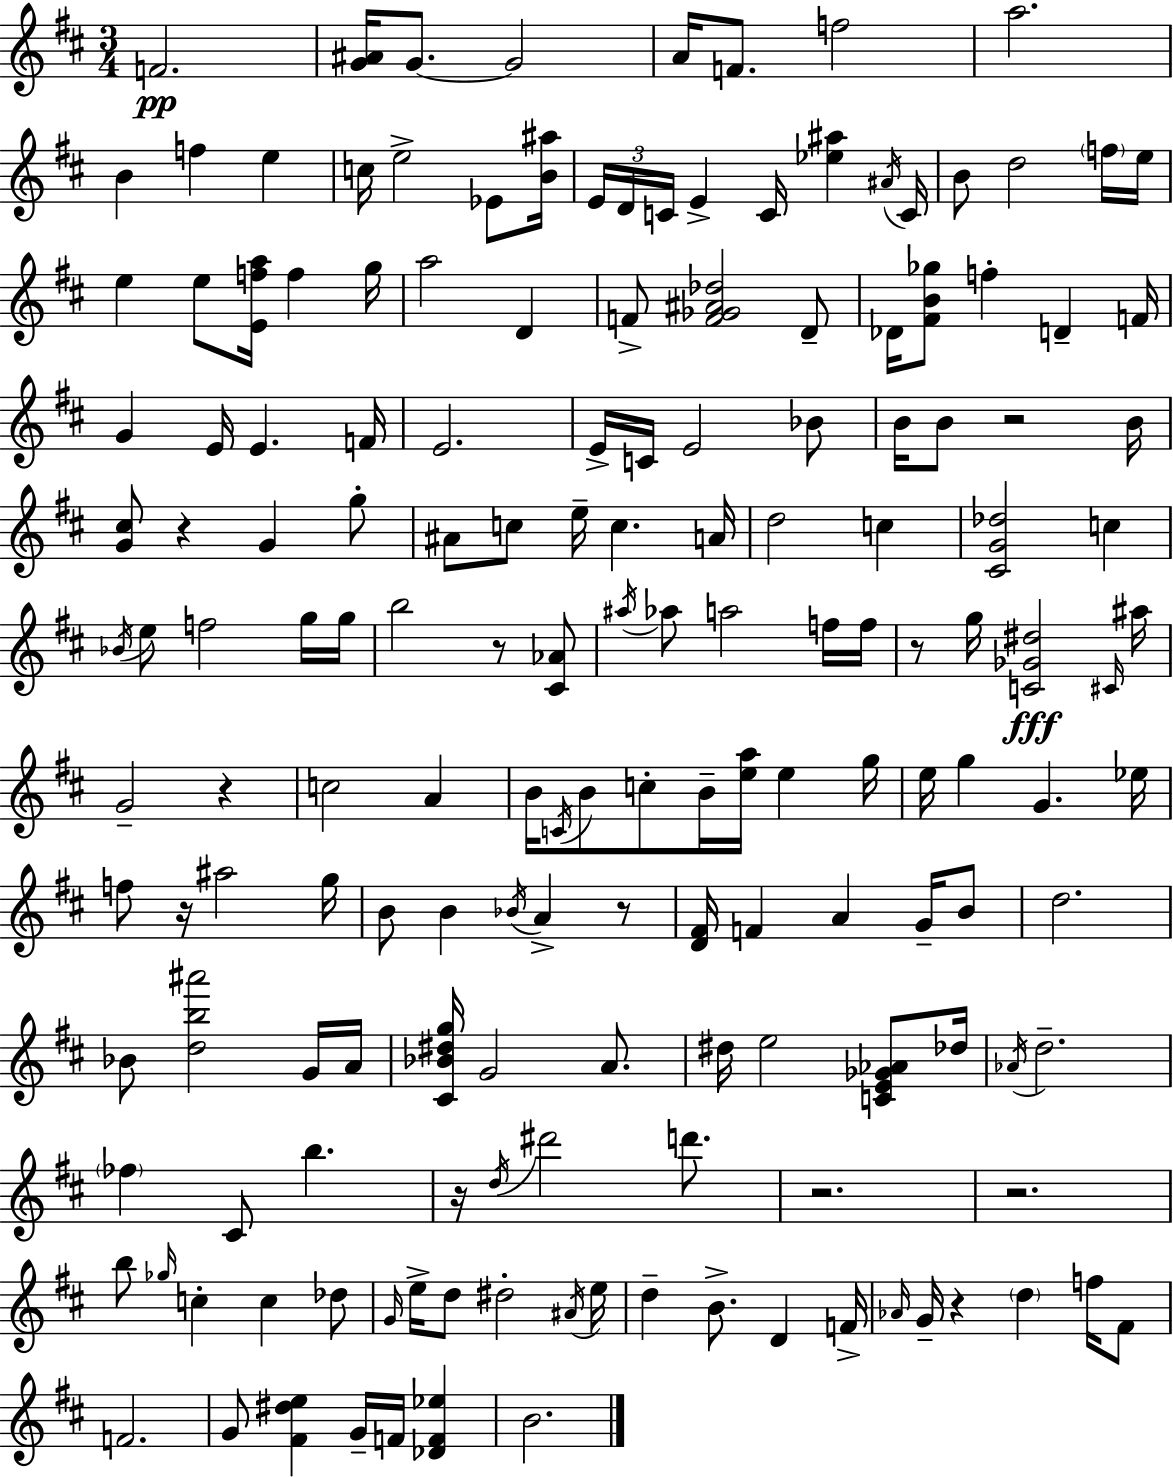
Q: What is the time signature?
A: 3/4